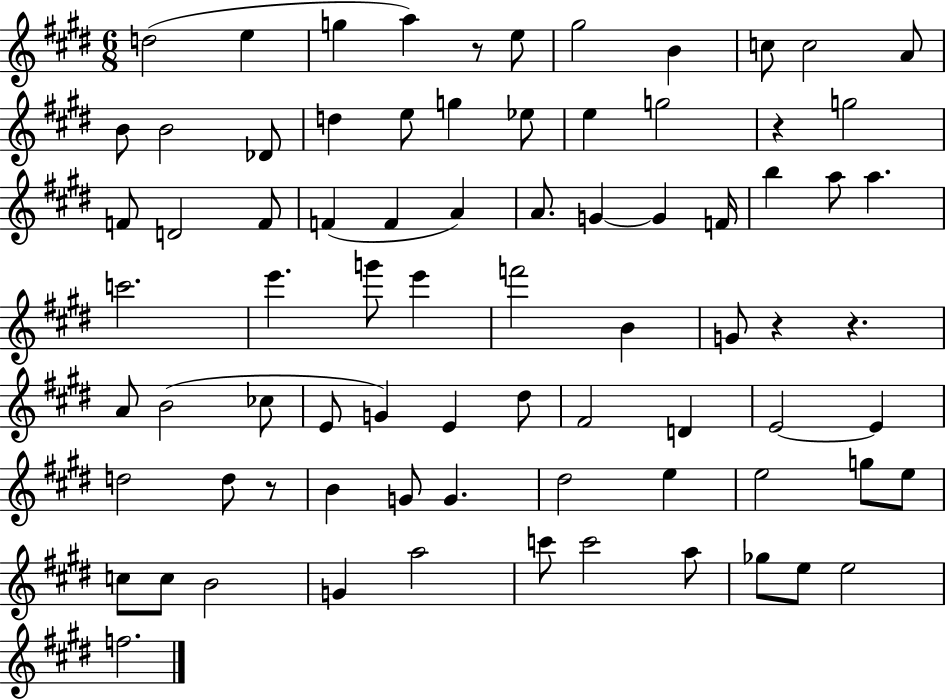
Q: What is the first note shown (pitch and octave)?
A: D5